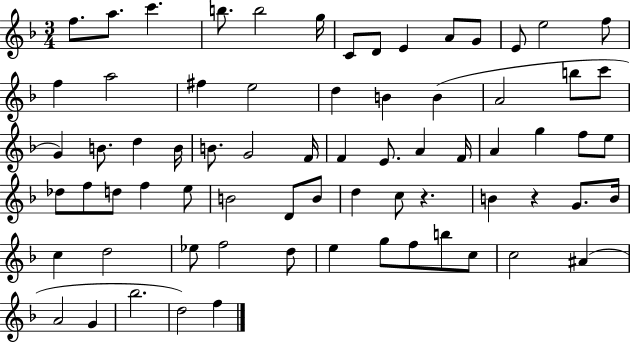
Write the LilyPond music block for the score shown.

{
  \clef treble
  \numericTimeSignature
  \time 3/4
  \key f \major
  f''8. a''8. c'''4. | b''8. b''2 g''16 | c'8 d'8 e'4 a'8 g'8 | e'8 e''2 f''8 | \break f''4 a''2 | fis''4 e''2 | d''4 b'4 b'4( | a'2 b''8 c'''8 | \break g'4) b'8. d''4 b'16 | b'8. g'2 f'16 | f'4 e'8. a'4 f'16 | a'4 g''4 f''8 e''8 | \break des''8 f''8 d''8 f''4 e''8 | b'2 d'8 b'8 | d''4 c''8 r4. | b'4 r4 g'8. b'16 | \break c''4 d''2 | ees''8 f''2 d''8 | e''4 g''8 f''8 b''8 c''8 | c''2 ais'4( | \break a'2 g'4 | bes''2. | d''2) f''4 | \bar "|."
}